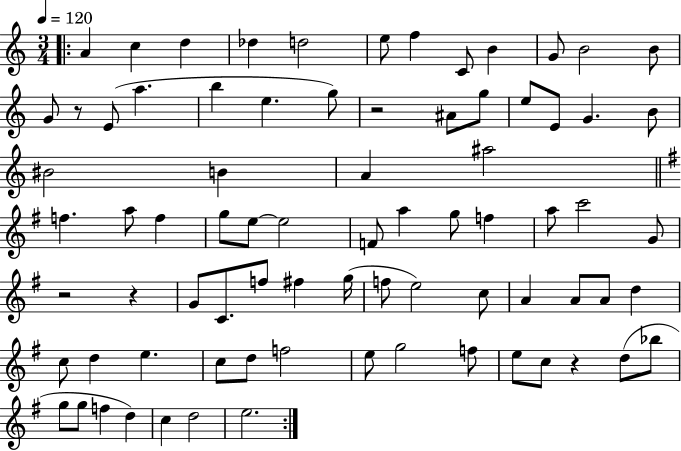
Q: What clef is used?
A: treble